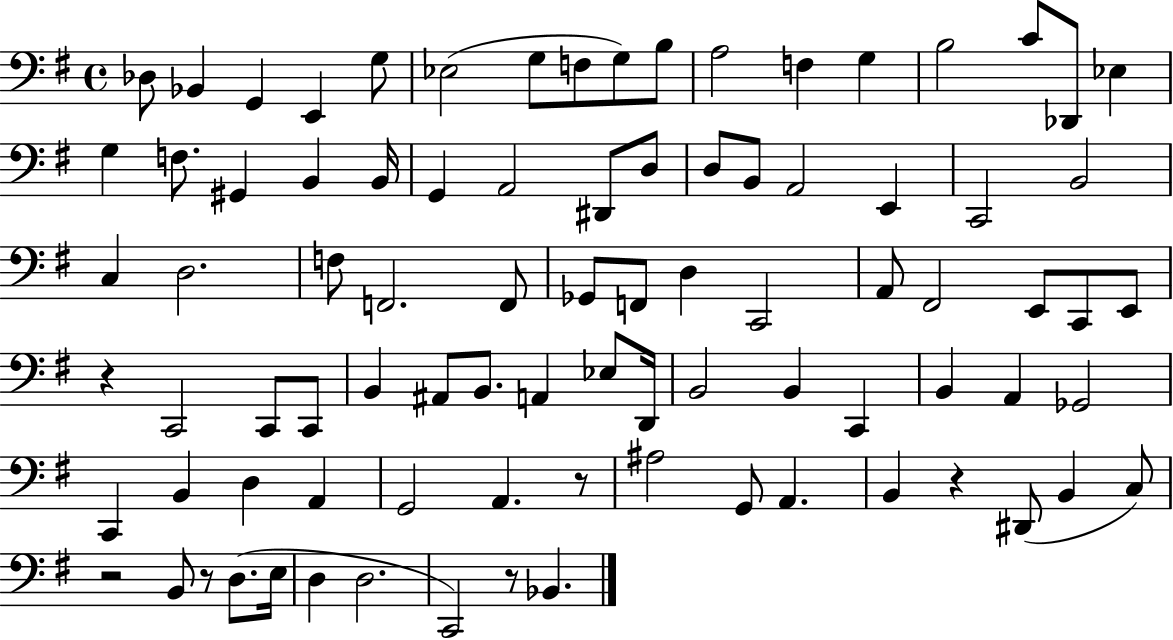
Db3/e Bb2/q G2/q E2/q G3/e Eb3/h G3/e F3/e G3/e B3/e A3/h F3/q G3/q B3/h C4/e Db2/e Eb3/q G3/q F3/e. G#2/q B2/q B2/s G2/q A2/h D#2/e D3/e D3/e B2/e A2/h E2/q C2/h B2/h C3/q D3/h. F3/e F2/h. F2/e Gb2/e F2/e D3/q C2/h A2/e F#2/h E2/e C2/e E2/e R/q C2/h C2/e C2/e B2/q A#2/e B2/e. A2/q Eb3/e D2/s B2/h B2/q C2/q B2/q A2/q Gb2/h C2/q B2/q D3/q A2/q G2/h A2/q. R/e A#3/h G2/e A2/q. B2/q R/q D#2/e B2/q C3/e R/h B2/e R/e D3/e. E3/s D3/q D3/h. C2/h R/e Bb2/q.